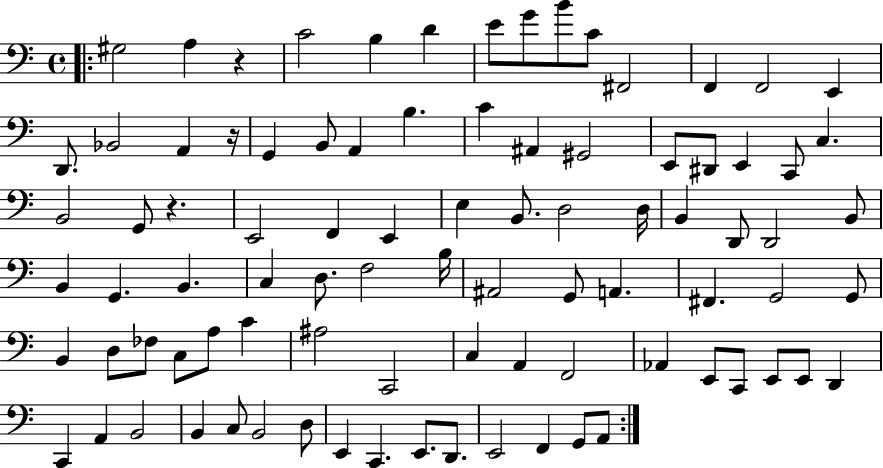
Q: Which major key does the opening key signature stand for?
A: C major